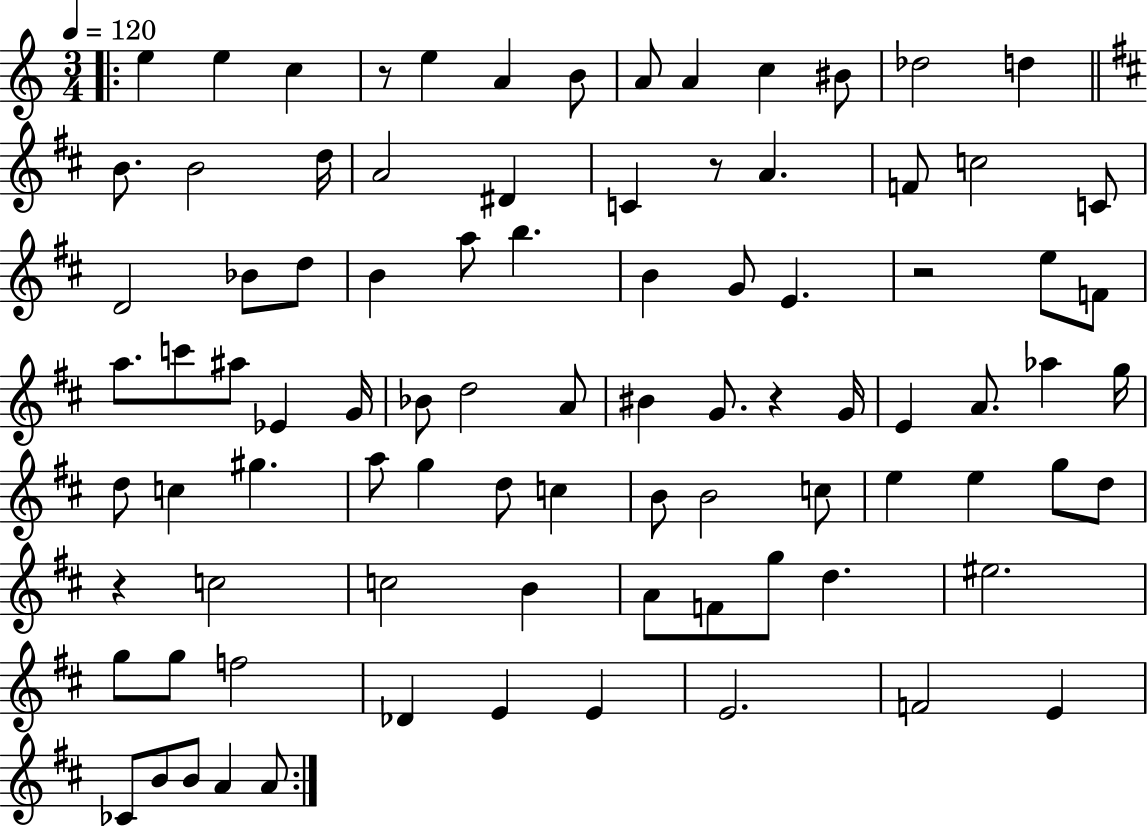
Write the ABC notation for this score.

X:1
T:
M:3/4
L:1/8
Q:1/4=120
K:C
|: e2 e2 c2 | z e2 A2 B | A A2 c2 ^B | _d4 =d2 ||
K:Bm
B3/2 B4 d/2 | A4 ^D2 | =C2 z A3 | =F =c4 =C |
D4 _B d | B2 a b3 | B2 G E3 | z4 e =F |
a3/2 =c' ^a _E2 G/2 | _B d4 A | ^B2 G3/2 z2 G/2 | E2 A3/2 _a2 g/2 |
d =c2 ^g3 | a g2 d =c2 | B B4 =c | e2 e2 g d |
z2 =c4 | =c4 B2 | A =F g d3 | ^e6 |
g g =f4 | _D2 E2 E2 | E6 | =F4 E2 |
_C B B A2 A :|